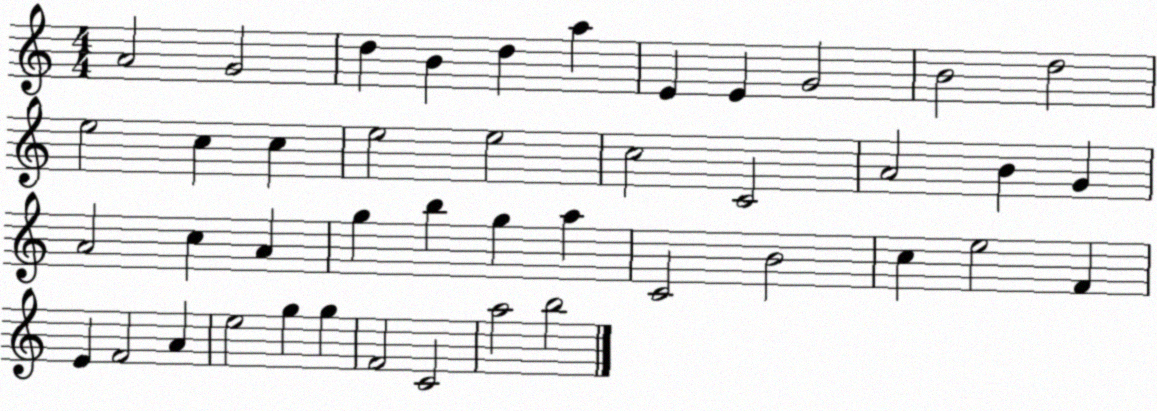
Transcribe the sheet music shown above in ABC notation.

X:1
T:
M:4/4
L:1/8
K:C
A4 G4 | d2 B2 d2 a2 | E2 E2 G4 | B4 d4 |
e4 c2 c2 | e4 e4 | c4 C4 | A4 B2 G2 |
A4 c2 A2 | g2 b2 g2 a2 | C4 B4 | c2 e4 F2 |
E2 F4 A2 | e4 g2 g2 | F4 C4 | a4 b4 |]